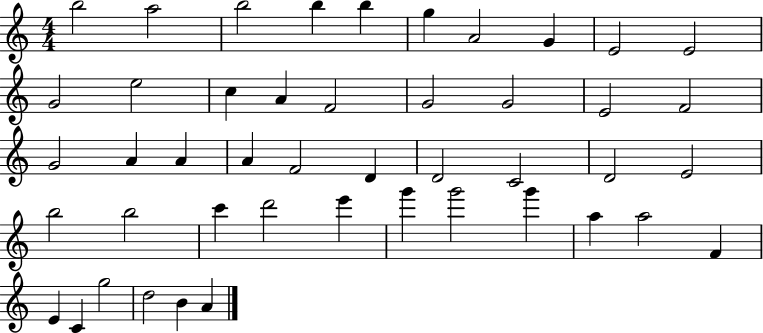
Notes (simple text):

B5/h A5/h B5/h B5/q B5/q G5/q A4/h G4/q E4/h E4/h G4/h E5/h C5/q A4/q F4/h G4/h G4/h E4/h F4/h G4/h A4/q A4/q A4/q F4/h D4/q D4/h C4/h D4/h E4/h B5/h B5/h C6/q D6/h E6/q G6/q G6/h G6/q A5/q A5/h F4/q E4/q C4/q G5/h D5/h B4/q A4/q